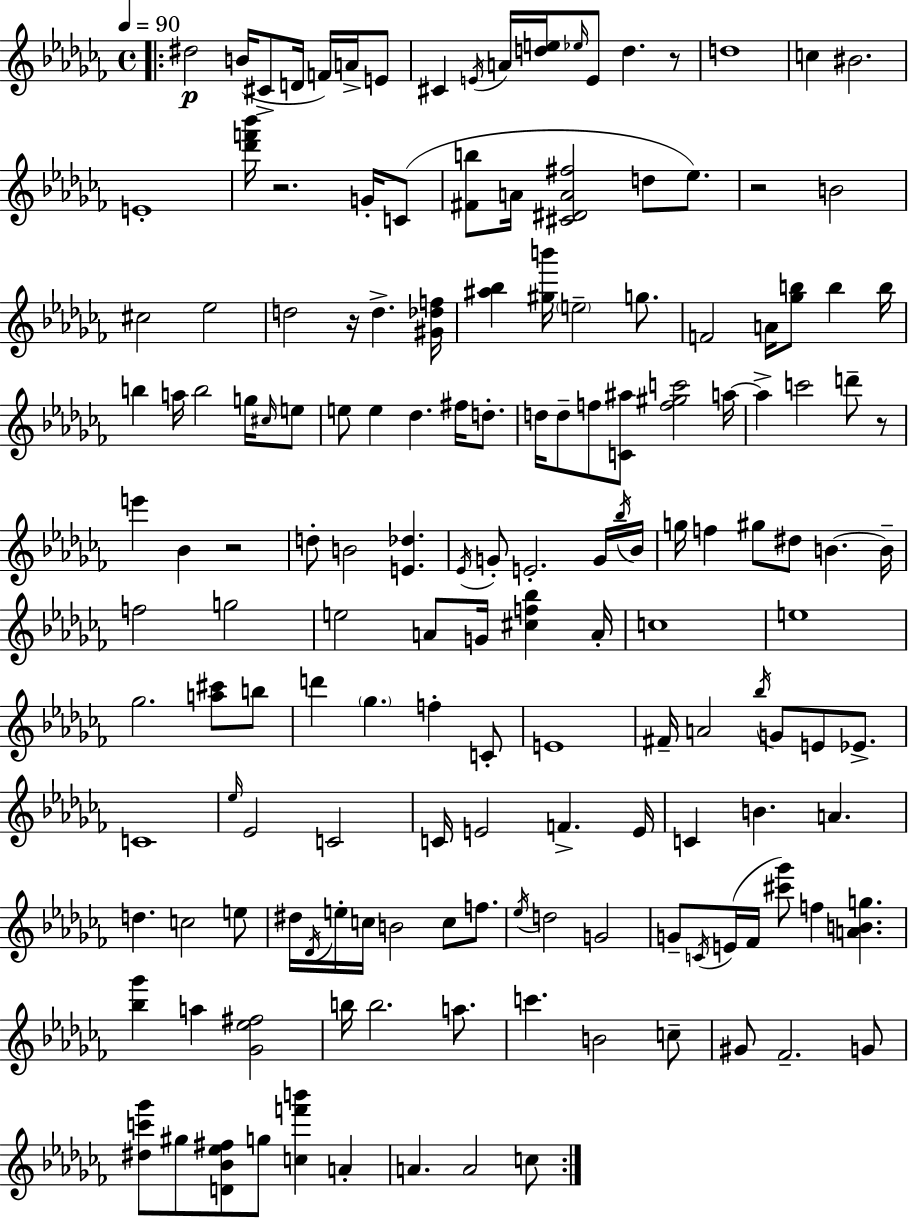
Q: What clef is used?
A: treble